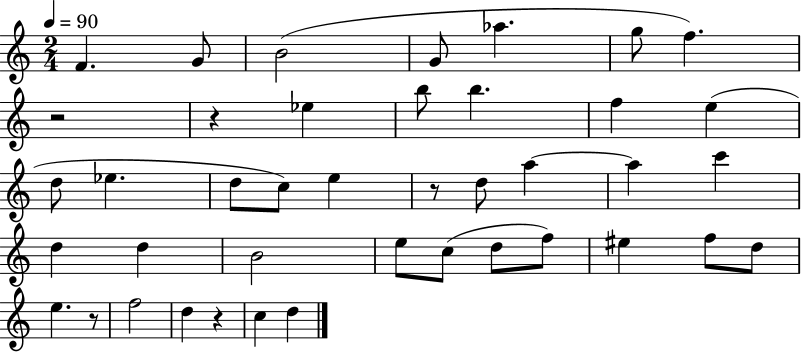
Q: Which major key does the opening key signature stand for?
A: C major